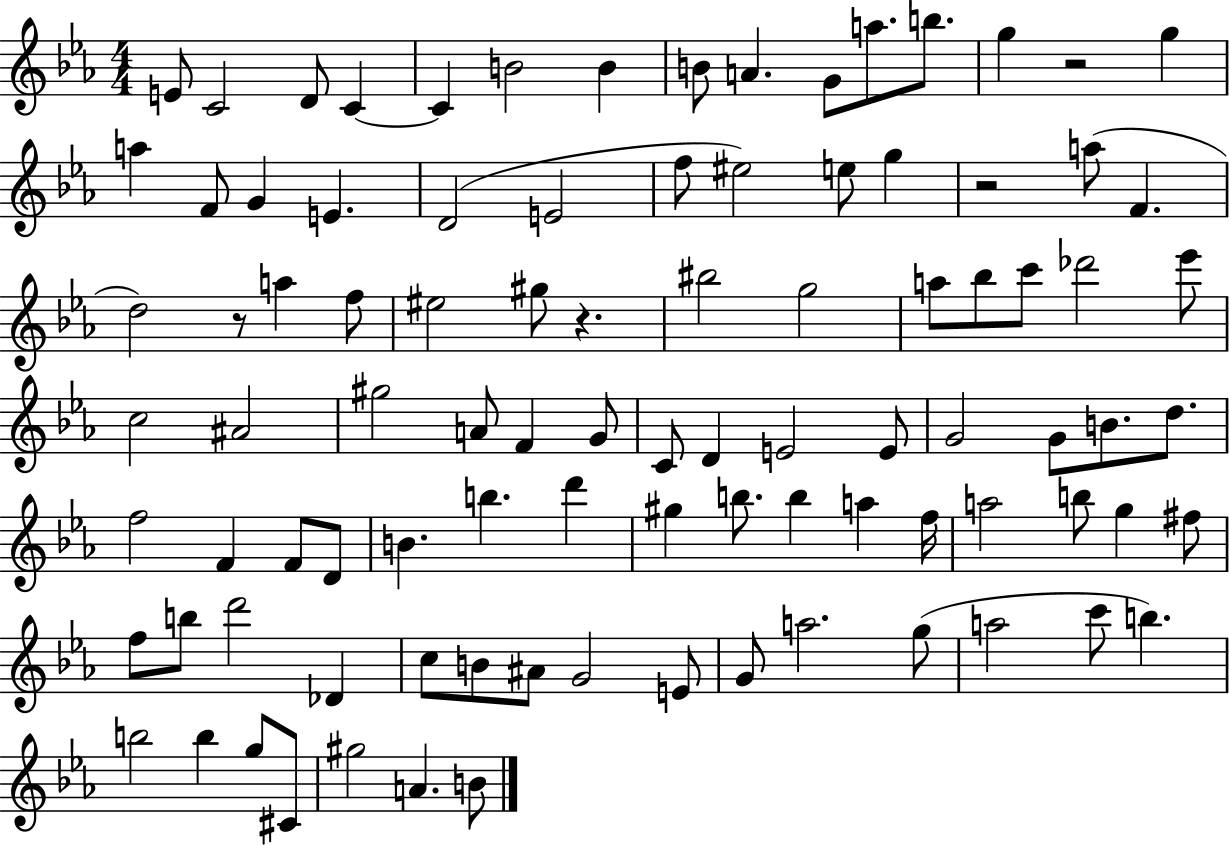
E4/e C4/h D4/e C4/q C4/q B4/h B4/q B4/e A4/q. G4/e A5/e. B5/e. G5/q R/h G5/q A5/q F4/e G4/q E4/q. D4/h E4/h F5/e E#5/h E5/e G5/q R/h A5/e F4/q. D5/h R/e A5/q F5/e E#5/h G#5/e R/q. B#5/h G5/h A5/e Bb5/e C6/e Db6/h Eb6/e C5/h A#4/h G#5/h A4/e F4/q G4/e C4/e D4/q E4/h E4/e G4/h G4/e B4/e. D5/e. F5/h F4/q F4/e D4/e B4/q. B5/q. D6/q G#5/q B5/e. B5/q A5/q F5/s A5/h B5/e G5/q F#5/e F5/e B5/e D6/h Db4/q C5/e B4/e A#4/e G4/h E4/e G4/e A5/h. G5/e A5/h C6/e B5/q. B5/h B5/q G5/e C#4/e G#5/h A4/q. B4/e